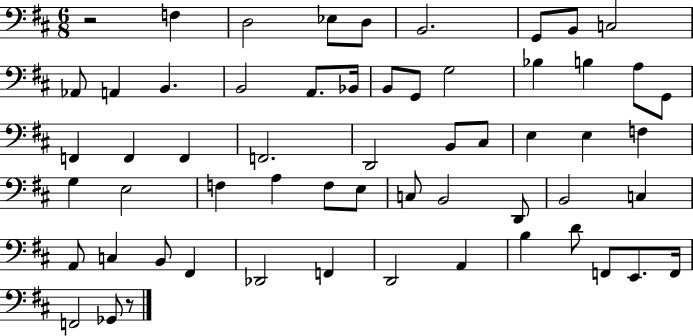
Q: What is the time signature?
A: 6/8